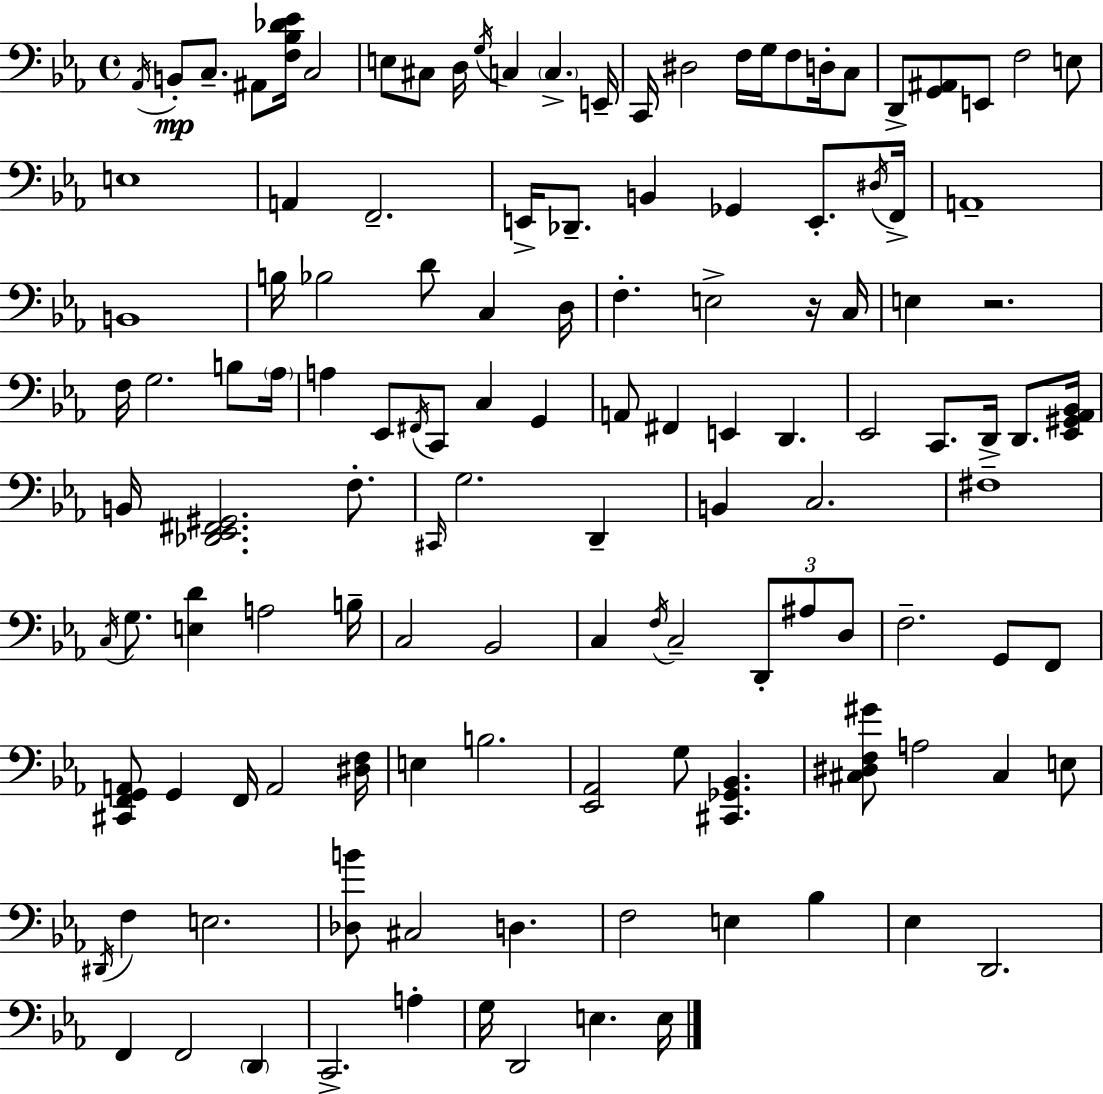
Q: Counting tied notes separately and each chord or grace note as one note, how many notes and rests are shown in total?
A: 126